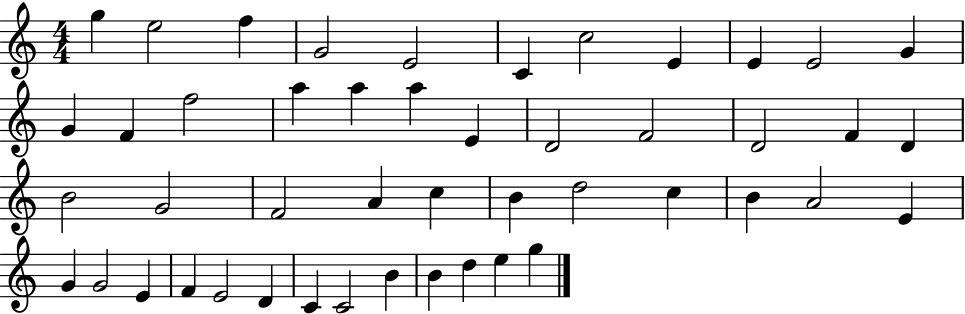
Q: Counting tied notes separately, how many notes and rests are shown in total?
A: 47